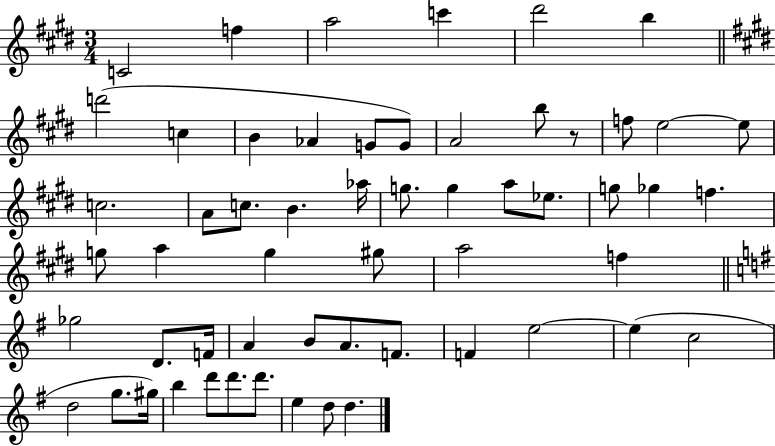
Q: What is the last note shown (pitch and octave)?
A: D5